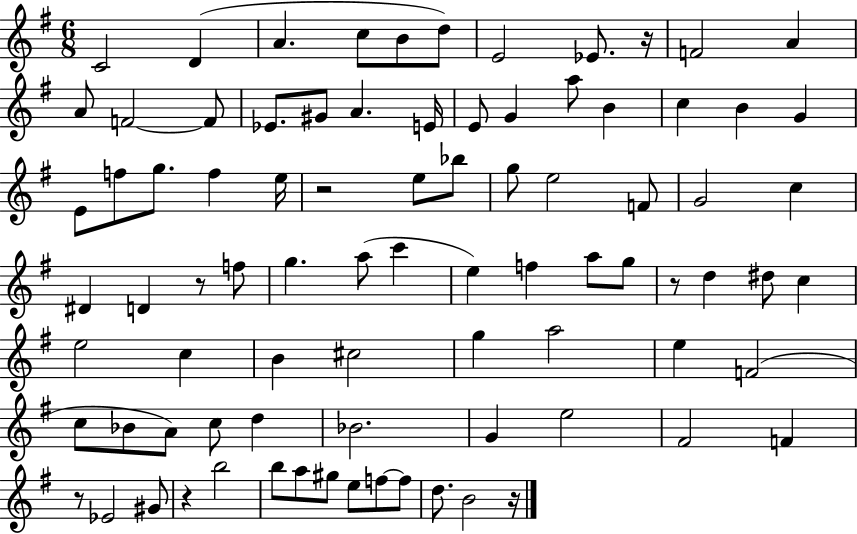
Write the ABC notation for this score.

X:1
T:
M:6/8
L:1/8
K:G
C4 (D2 | A3 c B d) | E4 _E3/2 z/2 | =F4 A2 |
A =F4- =F | _E3/2 ^G A3 =E/2 | E G2 a B2 | c2 B2 G2 |
E =f g3/2 =f2 e/2 | z4 e _b | g e4 =F | G4 c2 |
^D2 =D2 z =f | g3 (a c'2 | e2) =f2 a g | z d2 ^d c2 |
e4 c2 | B2 ^c4 | g2 a4 | e2 (=F4 |
c _B A) c d2 | _B6 | G2 e4 | F4 =F2 |
z _E4 ^G | z2 b4 | b a ^g e =f- =f | d3/2 B4 z/2 |]